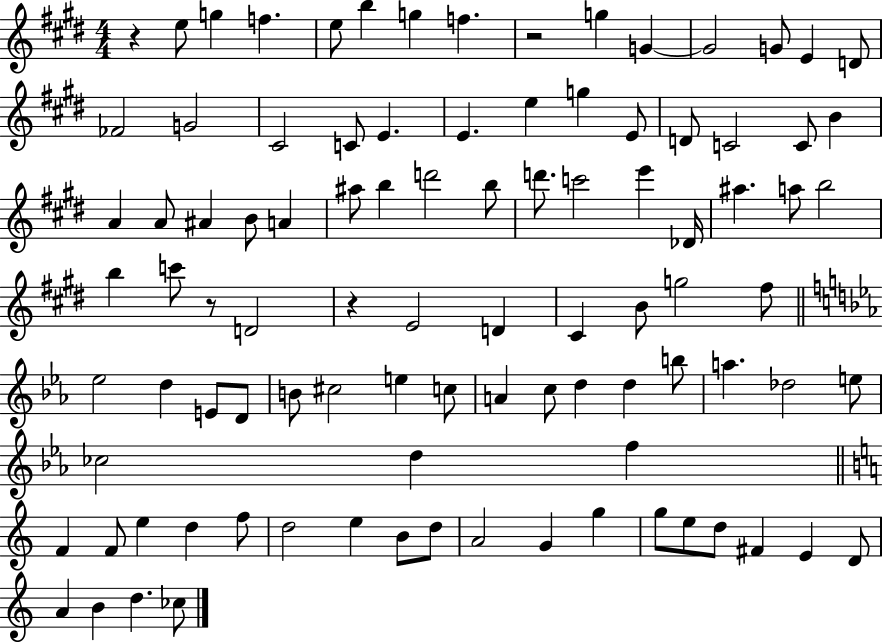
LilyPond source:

{
  \clef treble
  \numericTimeSignature
  \time 4/4
  \key e \major
  r4 e''8 g''4 f''4. | e''8 b''4 g''4 f''4. | r2 g''4 g'4~ | g'2 g'8 e'4 d'8 | \break fes'2 g'2 | cis'2 c'8 e'4. | e'4. e''4 g''4 e'8 | d'8 c'2 c'8 b'4 | \break a'4 a'8 ais'4 b'8 a'4 | ais''8 b''4 d'''2 b''8 | d'''8. c'''2 e'''4 des'16 | ais''4. a''8 b''2 | \break b''4 c'''8 r8 d'2 | r4 e'2 d'4 | cis'4 b'8 g''2 fis''8 | \bar "||" \break \key c \minor ees''2 d''4 e'8 d'8 | b'8 cis''2 e''4 c''8 | a'4 c''8 d''4 d''4 b''8 | a''4. des''2 e''8 | \break ces''2 d''4 f''4 | \bar "||" \break \key a \minor f'4 f'8 e''4 d''4 f''8 | d''2 e''4 b'8 d''8 | a'2 g'4 g''4 | g''8 e''8 d''8 fis'4 e'4 d'8 | \break a'4 b'4 d''4. ces''8 | \bar "|."
}